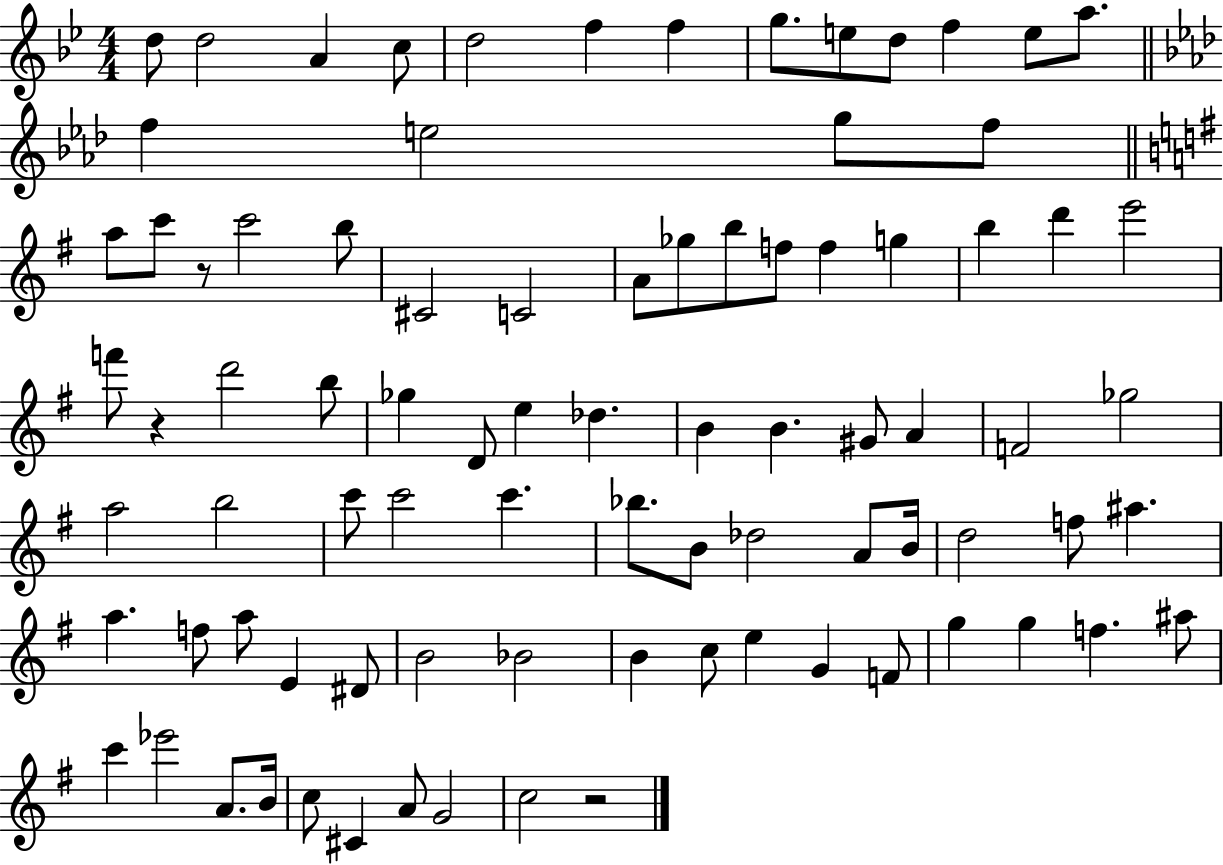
{
  \clef treble
  \numericTimeSignature
  \time 4/4
  \key bes \major
  d''8 d''2 a'4 c''8 | d''2 f''4 f''4 | g''8. e''8 d''8 f''4 e''8 a''8. | \bar "||" \break \key f \minor f''4 e''2 g''8 f''8 | \bar "||" \break \key e \minor a''8 c'''8 r8 c'''2 b''8 | cis'2 c'2 | a'8 ges''8 b''8 f''8 f''4 g''4 | b''4 d'''4 e'''2 | \break f'''8 r4 d'''2 b''8 | ges''4 d'8 e''4 des''4. | b'4 b'4. gis'8 a'4 | f'2 ges''2 | \break a''2 b''2 | c'''8 c'''2 c'''4. | bes''8. b'8 des''2 a'8 b'16 | d''2 f''8 ais''4. | \break a''4. f''8 a''8 e'4 dis'8 | b'2 bes'2 | b'4 c''8 e''4 g'4 f'8 | g''4 g''4 f''4. ais''8 | \break c'''4 ees'''2 a'8. b'16 | c''8 cis'4 a'8 g'2 | c''2 r2 | \bar "|."
}